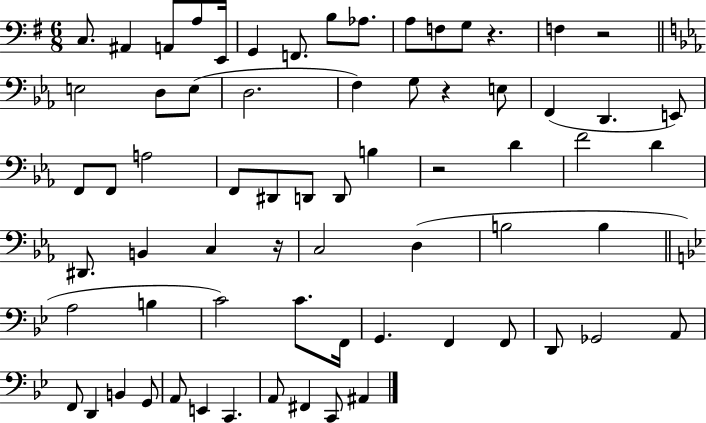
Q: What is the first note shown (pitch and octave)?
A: C3